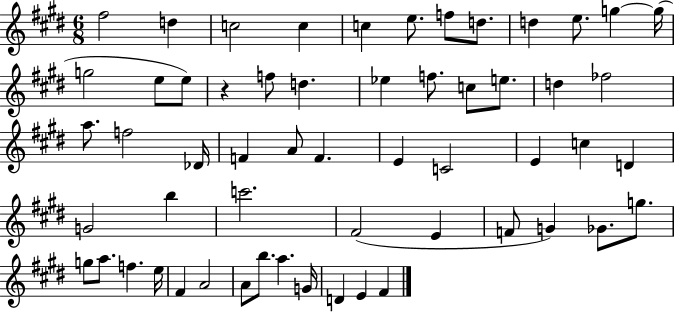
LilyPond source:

{
  \clef treble
  \numericTimeSignature
  \time 6/8
  \key e \major
  fis''2 d''4 | c''2 c''4 | c''4 e''8. f''8 d''8. | d''4 e''8. g''4~ g''16( | \break g''2 e''8 e''8) | r4 f''8 d''4. | ees''4 f''8. c''8 e''8. | d''4 fes''2 | \break a''8. f''2 des'16 | f'4 a'8 f'4. | e'4 c'2 | e'4 c''4 d'4 | \break g'2 b''4 | c'''2. | fis'2( e'4 | f'8 g'4) ges'8. g''8. | \break g''8 a''8. f''4. e''16 | fis'4 a'2 | a'8 b''8. a''4. g'16 | d'4 e'4 fis'4 | \break \bar "|."
}